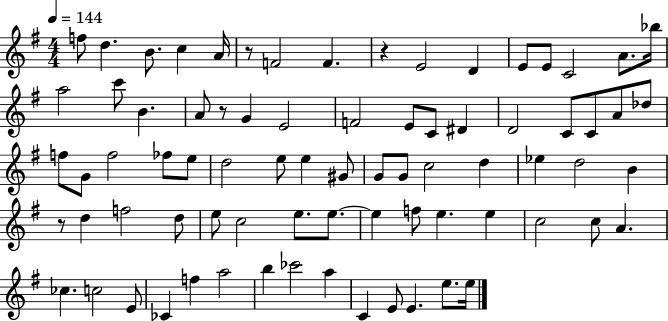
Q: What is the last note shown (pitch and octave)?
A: E5